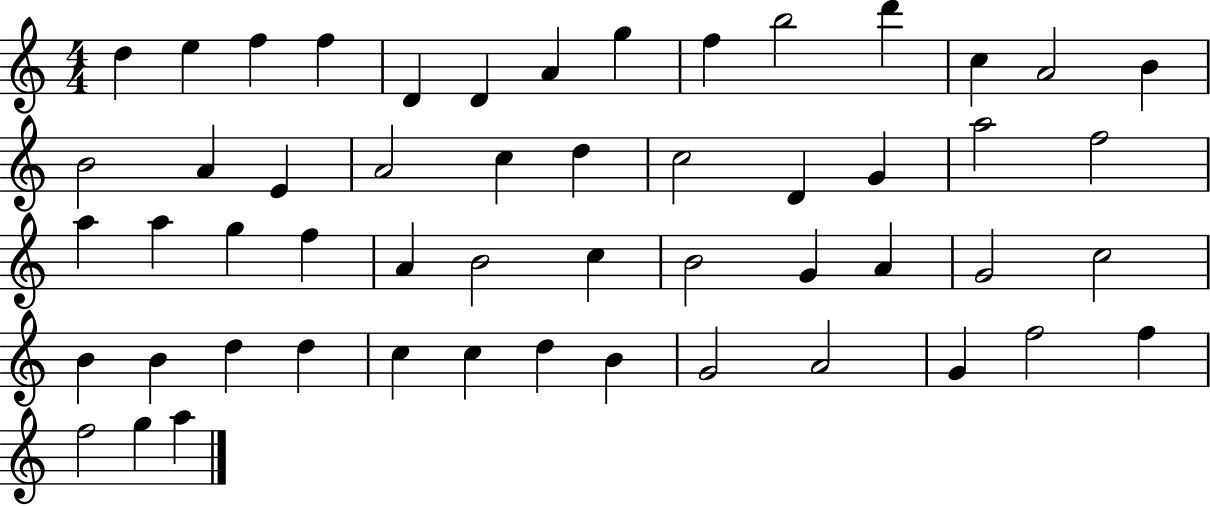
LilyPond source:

{
  \clef treble
  \numericTimeSignature
  \time 4/4
  \key c \major
  d''4 e''4 f''4 f''4 | d'4 d'4 a'4 g''4 | f''4 b''2 d'''4 | c''4 a'2 b'4 | \break b'2 a'4 e'4 | a'2 c''4 d''4 | c''2 d'4 g'4 | a''2 f''2 | \break a''4 a''4 g''4 f''4 | a'4 b'2 c''4 | b'2 g'4 a'4 | g'2 c''2 | \break b'4 b'4 d''4 d''4 | c''4 c''4 d''4 b'4 | g'2 a'2 | g'4 f''2 f''4 | \break f''2 g''4 a''4 | \bar "|."
}